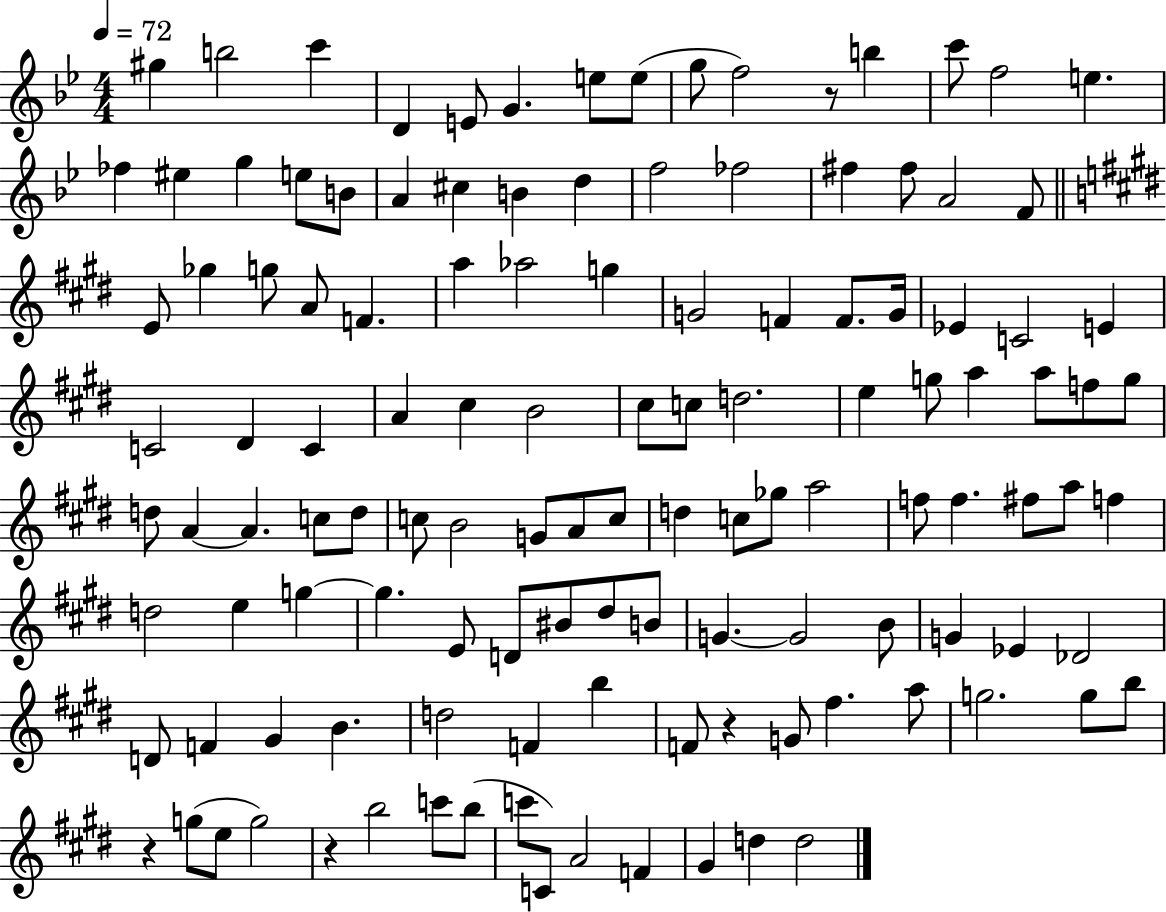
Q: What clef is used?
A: treble